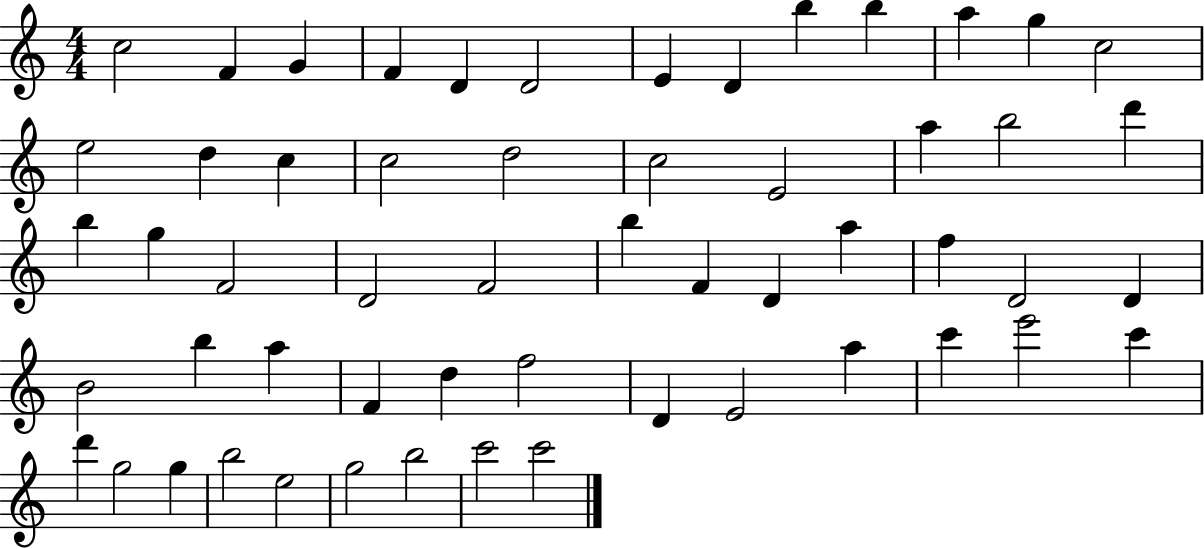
{
  \clef treble
  \numericTimeSignature
  \time 4/4
  \key c \major
  c''2 f'4 g'4 | f'4 d'4 d'2 | e'4 d'4 b''4 b''4 | a''4 g''4 c''2 | \break e''2 d''4 c''4 | c''2 d''2 | c''2 e'2 | a''4 b''2 d'''4 | \break b''4 g''4 f'2 | d'2 f'2 | b''4 f'4 d'4 a''4 | f''4 d'2 d'4 | \break b'2 b''4 a''4 | f'4 d''4 f''2 | d'4 e'2 a''4 | c'''4 e'''2 c'''4 | \break d'''4 g''2 g''4 | b''2 e''2 | g''2 b''2 | c'''2 c'''2 | \break \bar "|."
}